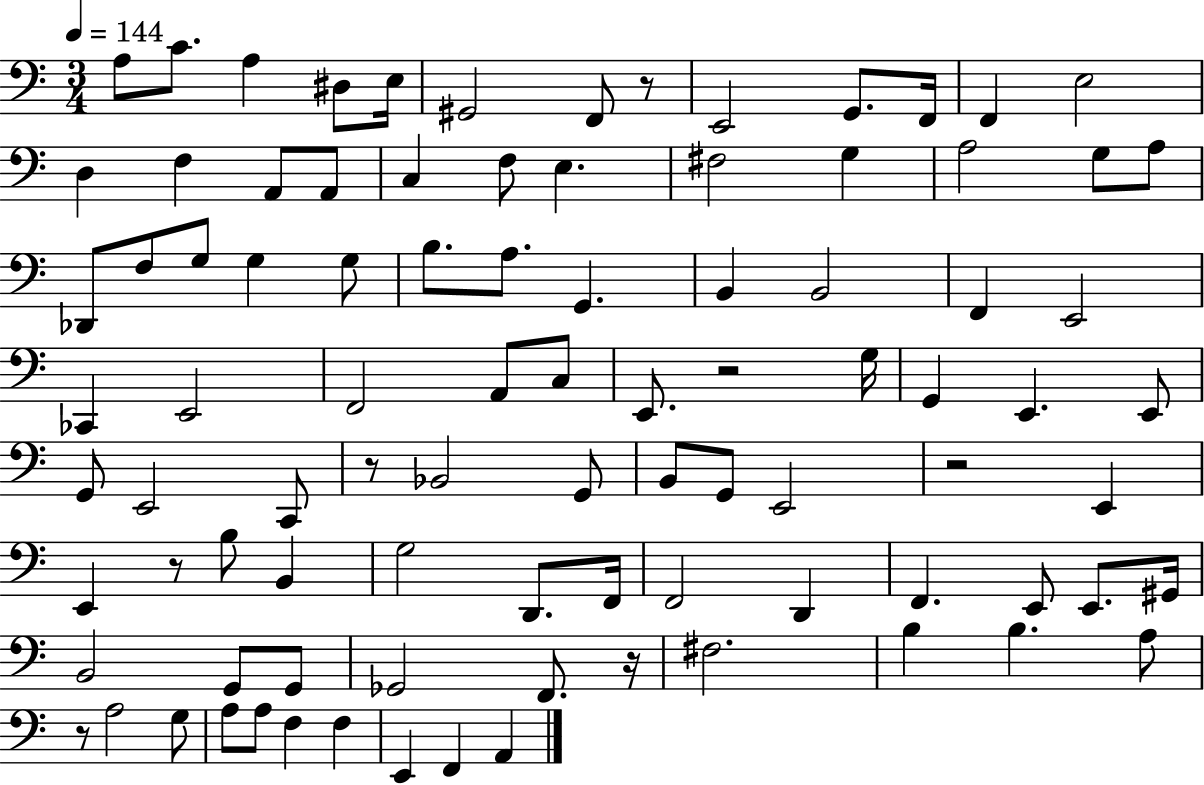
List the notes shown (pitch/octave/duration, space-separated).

A3/e C4/e. A3/q D#3/e E3/s G#2/h F2/e R/e E2/h G2/e. F2/s F2/q E3/h D3/q F3/q A2/e A2/e C3/q F3/e E3/q. F#3/h G3/q A3/h G3/e A3/e Db2/e F3/e G3/e G3/q G3/e B3/e. A3/e. G2/q. B2/q B2/h F2/q E2/h Cb2/q E2/h F2/h A2/e C3/e E2/e. R/h G3/s G2/q E2/q. E2/e G2/e E2/h C2/e R/e Bb2/h G2/e B2/e G2/e E2/h R/h E2/q E2/q R/e B3/e B2/q G3/h D2/e. F2/s F2/h D2/q F2/q. E2/e E2/e. G#2/s B2/h G2/e G2/e Gb2/h F2/e. R/s F#3/h. B3/q B3/q. A3/e R/e A3/h G3/e A3/e A3/e F3/q F3/q E2/q F2/q A2/q